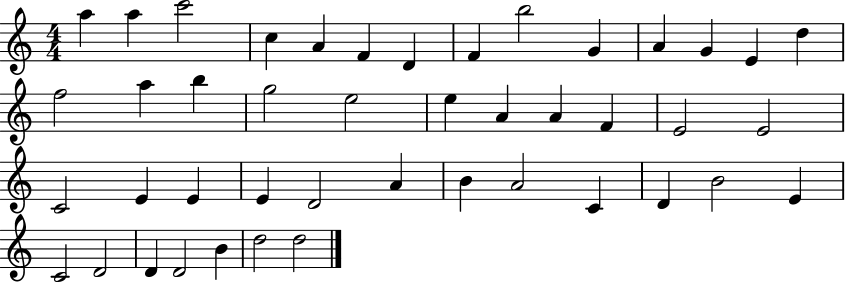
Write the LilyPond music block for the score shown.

{
  \clef treble
  \numericTimeSignature
  \time 4/4
  \key c \major
  a''4 a''4 c'''2 | c''4 a'4 f'4 d'4 | f'4 b''2 g'4 | a'4 g'4 e'4 d''4 | \break f''2 a''4 b''4 | g''2 e''2 | e''4 a'4 a'4 f'4 | e'2 e'2 | \break c'2 e'4 e'4 | e'4 d'2 a'4 | b'4 a'2 c'4 | d'4 b'2 e'4 | \break c'2 d'2 | d'4 d'2 b'4 | d''2 d''2 | \bar "|."
}